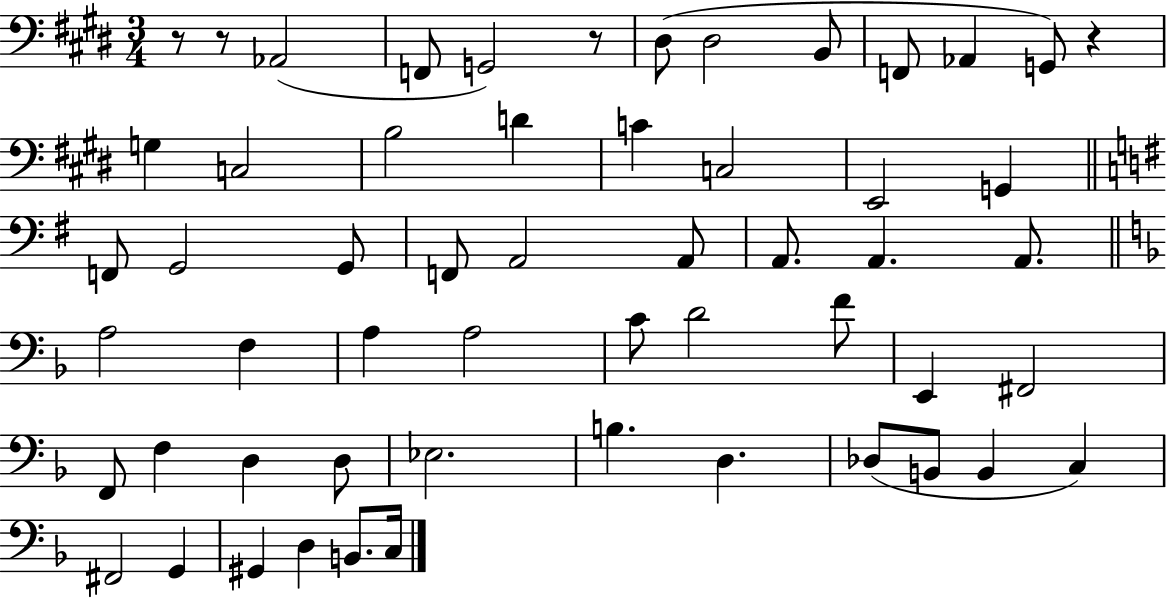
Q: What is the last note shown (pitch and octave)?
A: C3